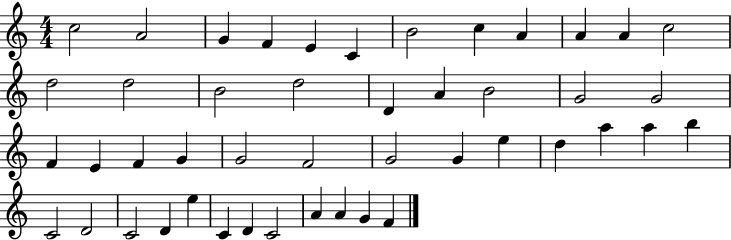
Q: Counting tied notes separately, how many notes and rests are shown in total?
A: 46